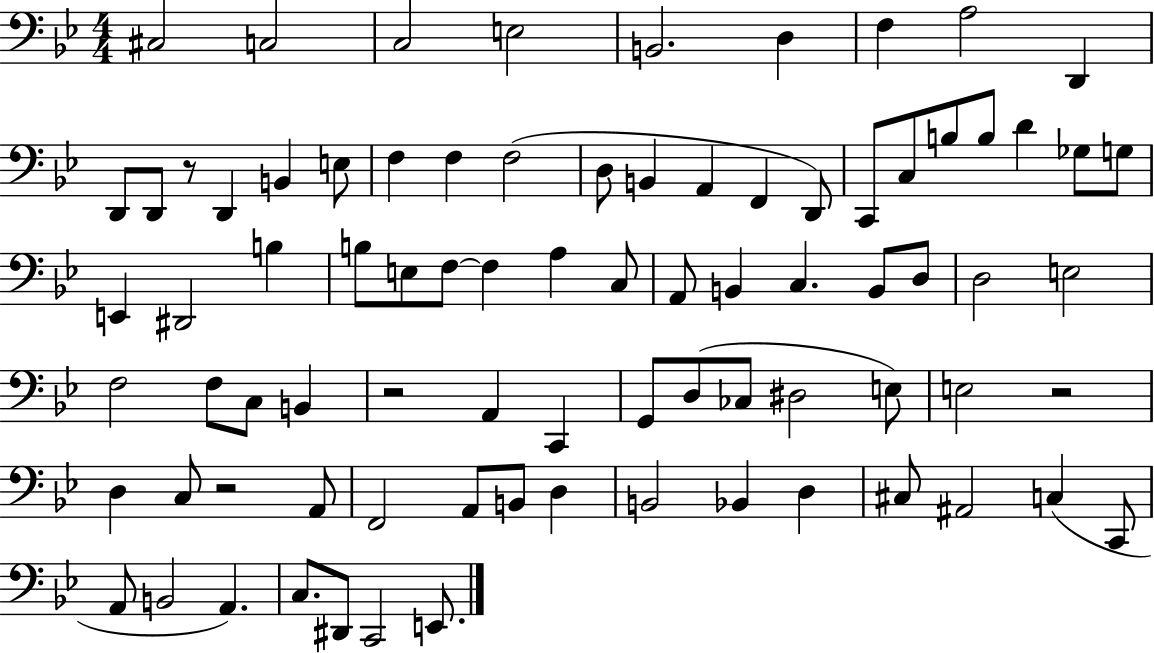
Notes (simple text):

C#3/h C3/h C3/h E3/h B2/h. D3/q F3/q A3/h D2/q D2/e D2/e R/e D2/q B2/q E3/e F3/q F3/q F3/h D3/e B2/q A2/q F2/q D2/e C2/e C3/e B3/e B3/e D4/q Gb3/e G3/e E2/q D#2/h B3/q B3/e E3/e F3/e F3/q A3/q C3/e A2/e B2/q C3/q. B2/e D3/e D3/h E3/h F3/h F3/e C3/e B2/q R/h A2/q C2/q G2/e D3/e Cb3/e D#3/h E3/e E3/h R/h D3/q C3/e R/h A2/e F2/h A2/e B2/e D3/q B2/h Bb2/q D3/q C#3/e A#2/h C3/q C2/e A2/e B2/h A2/q. C3/e. D#2/e C2/h E2/e.